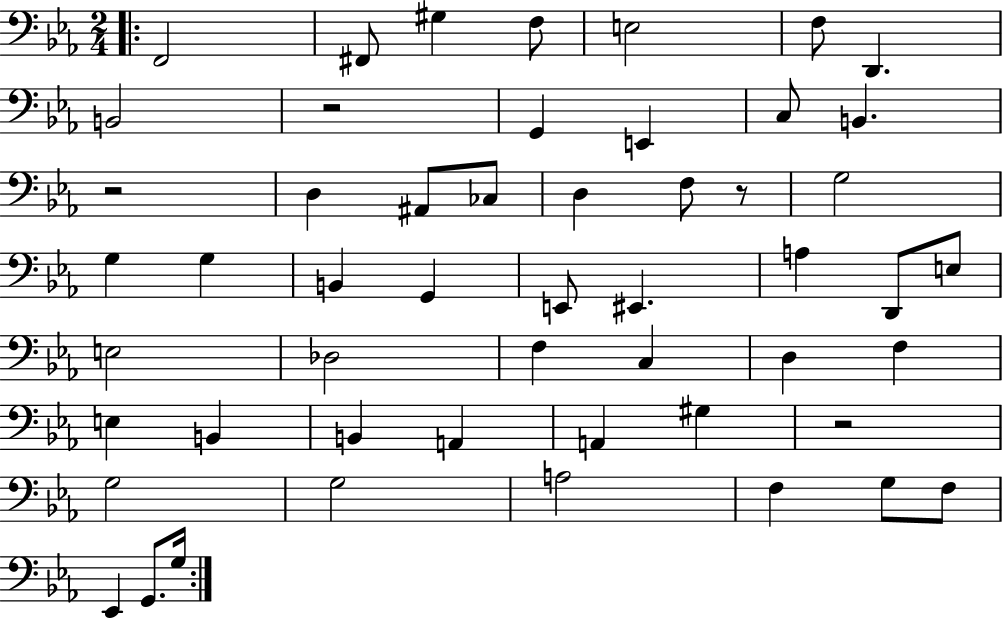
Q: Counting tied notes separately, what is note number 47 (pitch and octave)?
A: G2